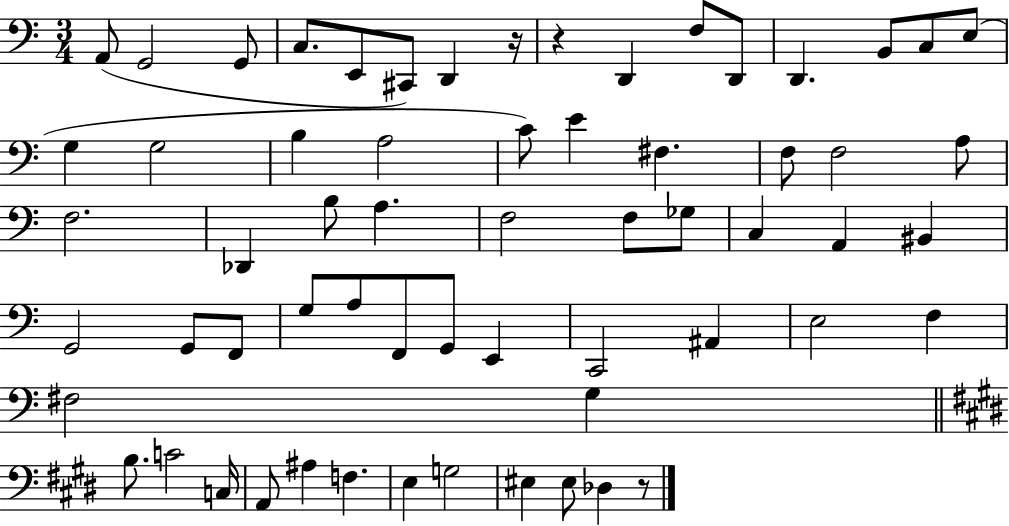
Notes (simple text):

A2/e G2/h G2/e C3/e. E2/e C#2/e D2/q R/s R/q D2/q F3/e D2/e D2/q. B2/e C3/e E3/e G3/q G3/h B3/q A3/h C4/e E4/q F#3/q. F3/e F3/h A3/e F3/h. Db2/q B3/e A3/q. F3/h F3/e Gb3/e C3/q A2/q B#2/q G2/h G2/e F2/e G3/e A3/e F2/e G2/e E2/q C2/h A#2/q E3/h F3/q F#3/h G3/q B3/e. C4/h C3/s A2/e A#3/q F3/q. E3/q G3/h E#3/q E#3/e Db3/q R/e